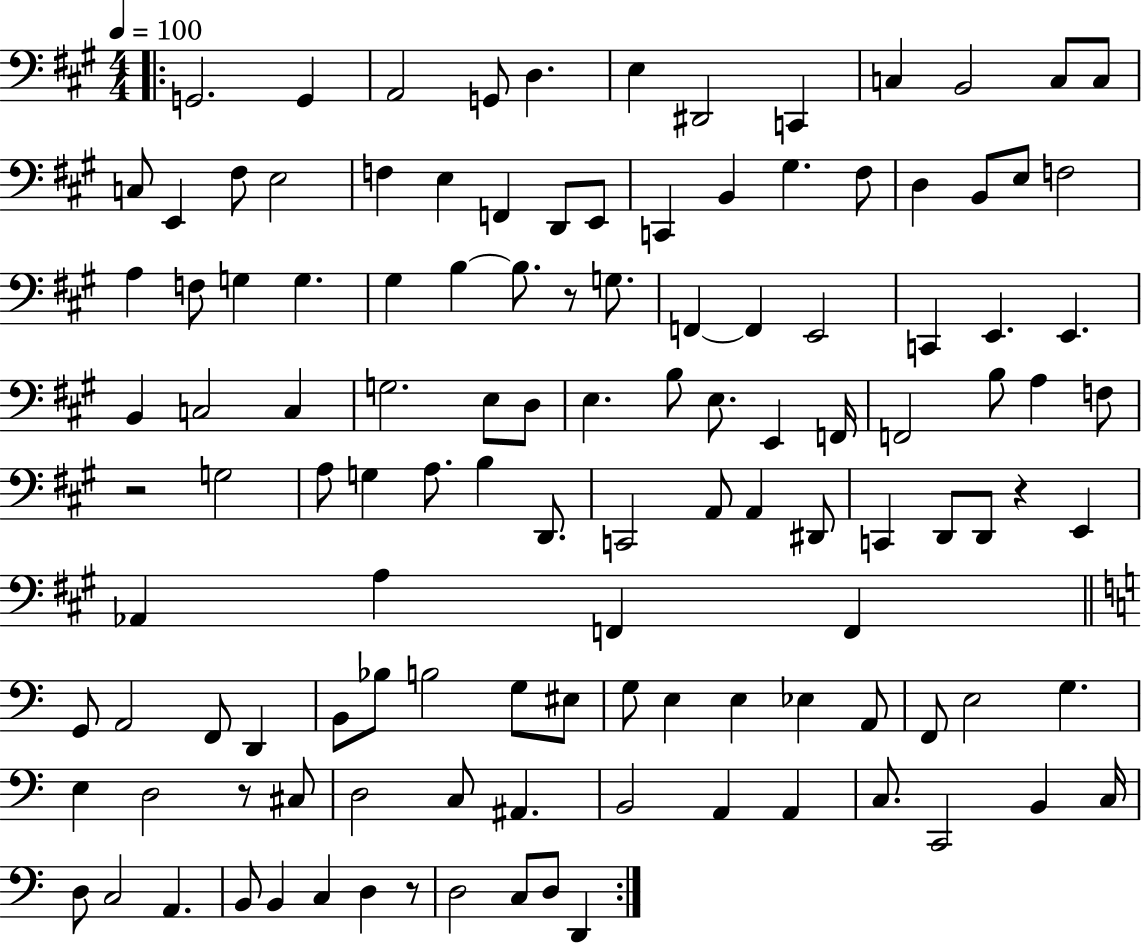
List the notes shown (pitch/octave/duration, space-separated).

G2/h. G2/q A2/h G2/e D3/q. E3/q D#2/h C2/q C3/q B2/h C3/e C3/e C3/e E2/q F#3/e E3/h F3/q E3/q F2/q D2/e E2/e C2/q B2/q G#3/q. F#3/e D3/q B2/e E3/e F3/h A3/q F3/e G3/q G3/q. G#3/q B3/q B3/e. R/e G3/e. F2/q F2/q E2/h C2/q E2/q. E2/q. B2/q C3/h C3/q G3/h. E3/e D3/e E3/q. B3/e E3/e. E2/q F2/s F2/h B3/e A3/q F3/e R/h G3/h A3/e G3/q A3/e. B3/q D2/e. C2/h A2/e A2/q D#2/e C2/q D2/e D2/e R/q E2/q Ab2/q A3/q F2/q F2/q G2/e A2/h F2/e D2/q B2/e Bb3/e B3/h G3/e E#3/e G3/e E3/q E3/q Eb3/q A2/e F2/e E3/h G3/q. E3/q D3/h R/e C#3/e D3/h C3/e A#2/q. B2/h A2/q A2/q C3/e. C2/h B2/q C3/s D3/e C3/h A2/q. B2/e B2/q C3/q D3/q R/e D3/h C3/e D3/e D2/q